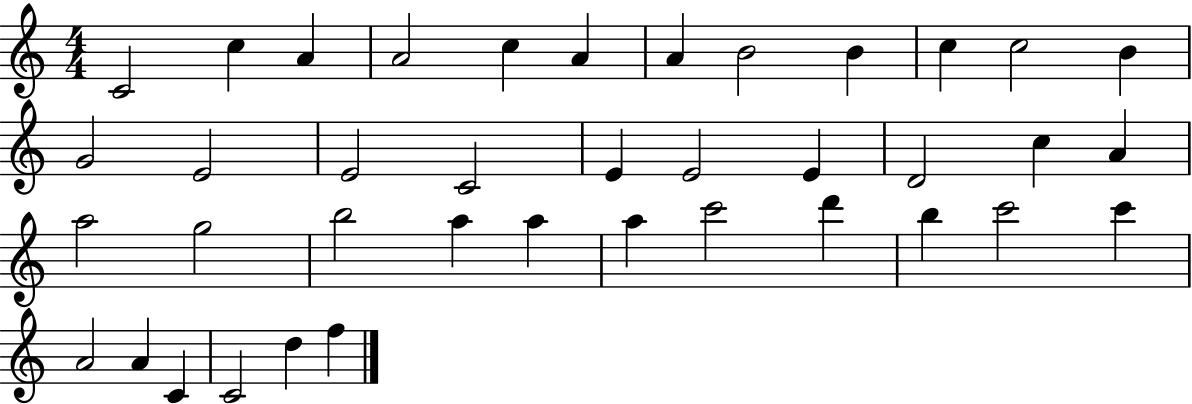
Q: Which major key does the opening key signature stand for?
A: C major